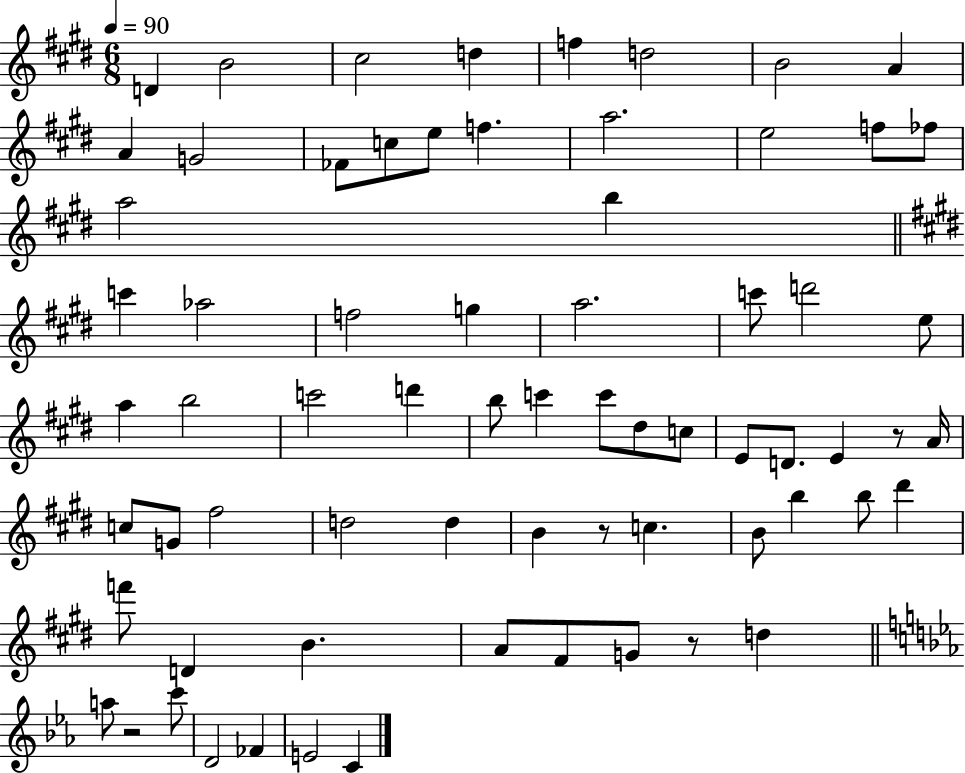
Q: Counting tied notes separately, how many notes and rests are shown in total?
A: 69